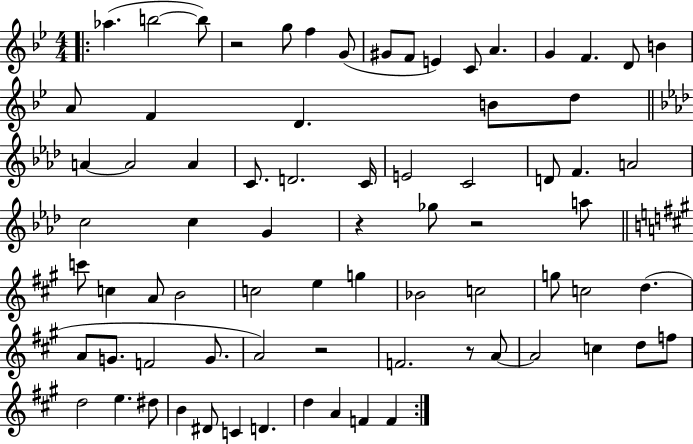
Ab5/q. B5/h B5/e R/h G5/e F5/q G4/e G#4/e F4/e E4/q C4/e A4/q. G4/q F4/q. D4/e B4/q A4/e F4/q D4/q. B4/e D5/e A4/q A4/h A4/q C4/e. D4/h. C4/s E4/h C4/h D4/e F4/q. A4/h C5/h C5/q G4/q R/q Gb5/e R/h A5/e C6/e C5/q A4/e B4/h C5/h E5/q G5/q Bb4/h C5/h G5/e C5/h D5/q. A4/e G4/e. F4/h G4/e. A4/h R/h F4/h. R/e A4/e A4/h C5/q D5/e F5/e D5/h E5/q. D#5/e B4/q D#4/e C4/q D4/q. D5/q A4/q F4/q F4/q